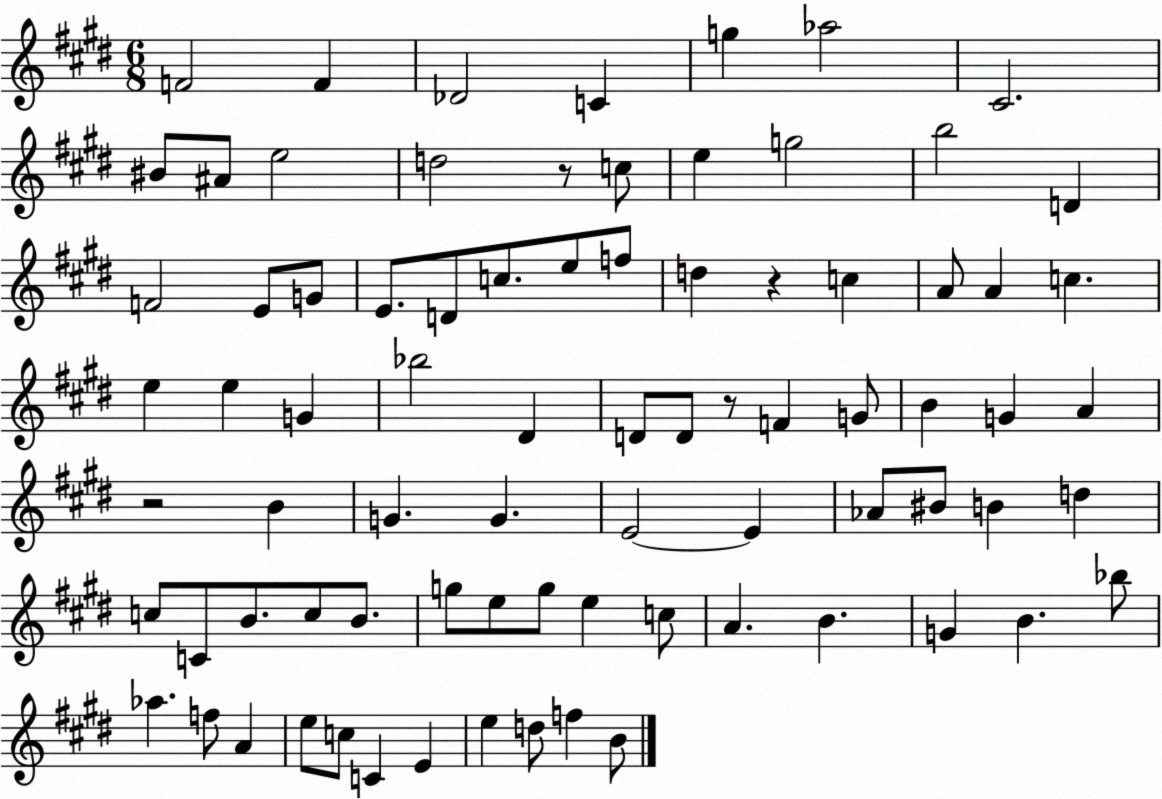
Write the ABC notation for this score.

X:1
T:
M:6/8
L:1/8
K:E
=F4 =F2 | _D4 =C2 | =g2 _a4 | C6 |
^B ^A e4 | =d4 z =c | e2 =g4 | b4 =D2 |
=F4 E =G | E3/2 =D =c3/2 e =f | =d2 z2 =c2 | A A2 =c3 |
e2 e2 =G2 | _b4 D2 | =D =D z =F2 =G | B2 =G2 A2 |
z4 B2 | =G3 =G3 | E4- E2 | _A ^B =B2 =d2 |
=c =C B3/2 =c B3/2 | =g e =g e2 =c | A3 B3 | =G2 B3 _b |
_a3 =f =A2 | e =c =C2 E2 | e2 =d =f2 B |]